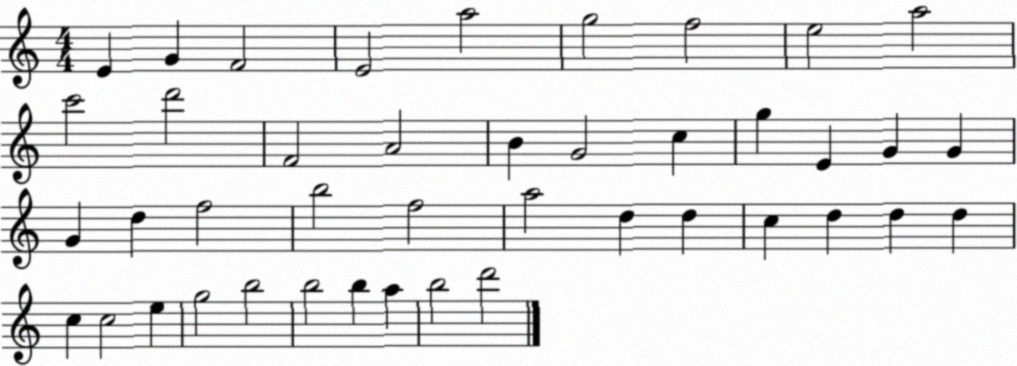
X:1
T:
M:4/4
L:1/8
K:C
E2 G2 F4 | E4 a4 | g4 f4 | e4 a4 |
c'4 d'4 | F4 A4 | B2 G4 c2 | g2 E2 G2 G2 |
G2 d2 f4 | b4 f4 | a4 d2 d2 | c2 d2 d2 d2 |
c2 c4 e2 | g4 b4 | b4 b2 a2 | b4 d'4 |]